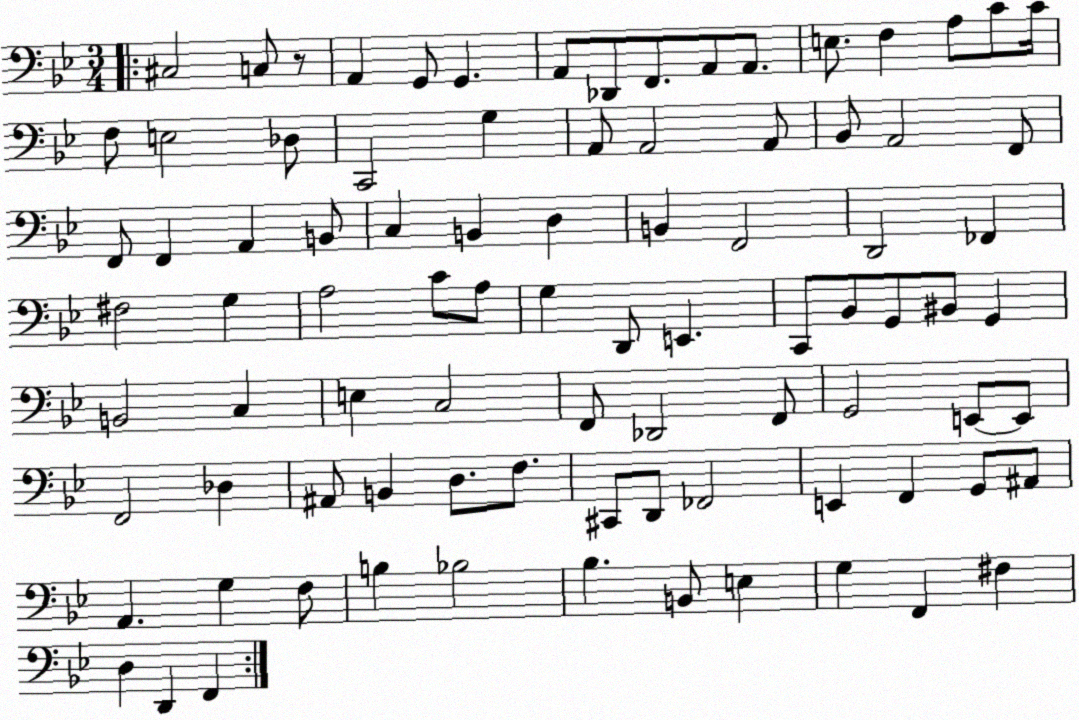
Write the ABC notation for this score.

X:1
T:
M:3/4
L:1/8
K:Bb clef=bass
|: ^C,4 =C, z | A,,2 G,, G,,3 | A,, _D,, F,,3/2 A,, A,,3/2 | =E,3/2 F,2 A, C C/2 |
F, =E,4 _D, | C,,4 G,2 | A,, A,,4 A,, | B,, A,,4 F,, |
F,, F,,2 A,,2 =B,, | C,2 =B,,2 D,2 | =B,,2 F,,4 | D,,4 _F,,2 |
^F,4 G,2 | A,4 C A, | G,2 D,, =E,,3 | C,, B,, G,, ^B,, G,,2 |
=B,,4 C,2 | =E,2 C,4 | F,, _D,,4 F,, | G,,4 =E,,- =E,, |
F,,4 _D,2 | ^A,, =B,,2 D,3/2 F,3/2 | ^C,, D,, _F,,4 | =E,,2 F,,2 G,, ^A,, |
A,,3 G,2 F, | =B,2 _B,4 | B,3 =B,, =E,2 | G,2 F,,2 ^F,2 |
D,2 D,,2 F,,2 :|